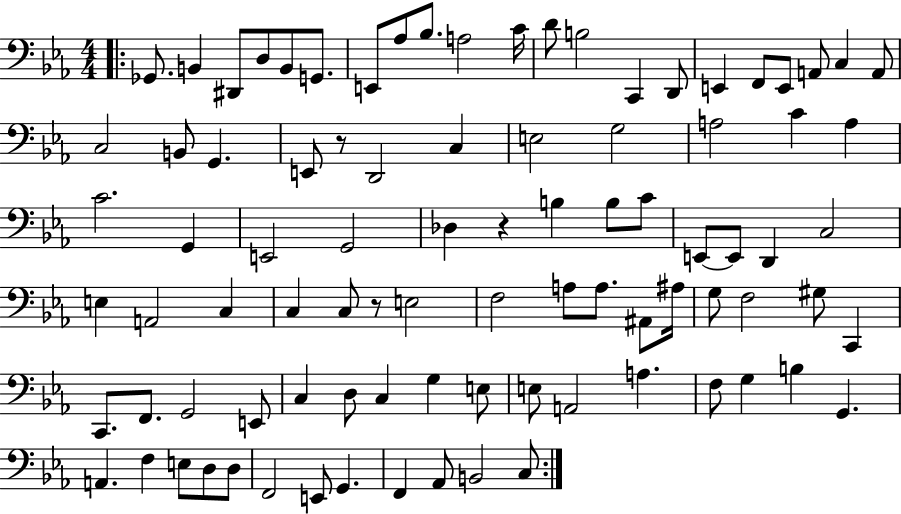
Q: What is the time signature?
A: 4/4